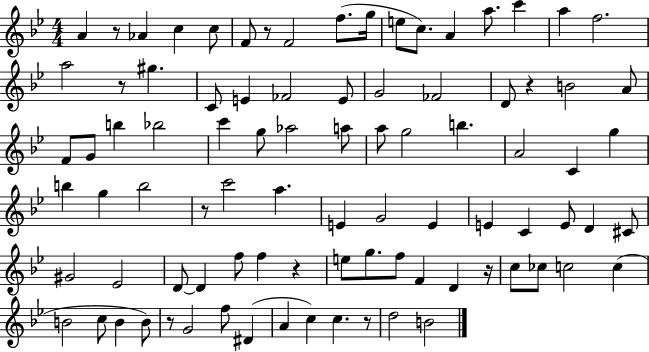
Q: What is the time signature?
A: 4/4